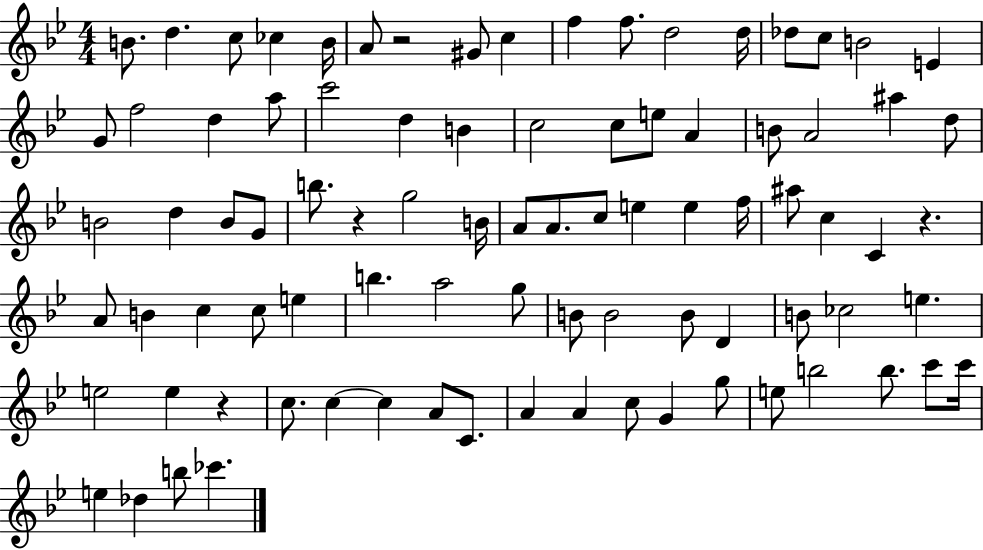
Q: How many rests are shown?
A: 4